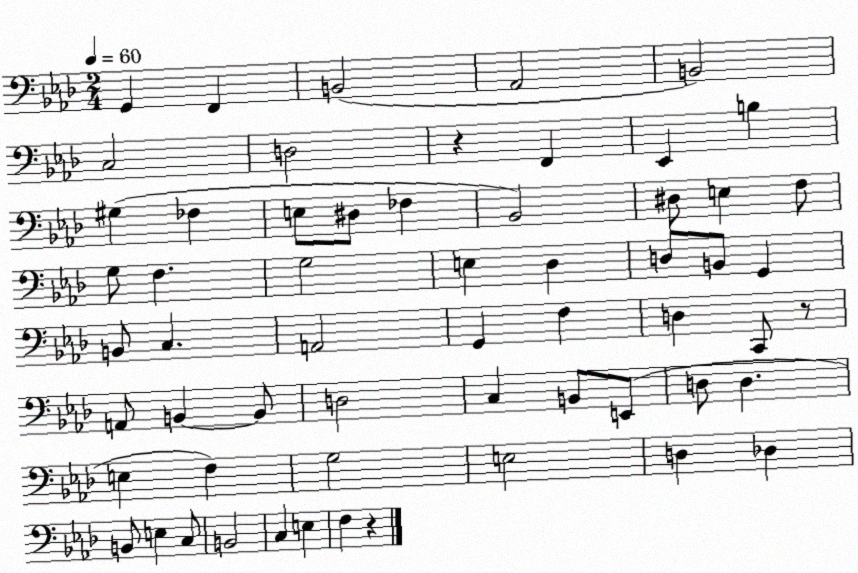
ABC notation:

X:1
T:
M:2/4
L:1/8
Q:1/4=60
K:Ab clef=bass
G,,2 F,,2 | (=B,,4 | A,,4 | =B,,4) |
C,4 | =D,4 | z2 F,,2 | E,,2 =B,2 |
(^G,2 _F,2 | =E, ^D, _F,2 | B,,4) | ^D, =E,2 F, |
G, F,3 | G,4 | =E,2 D,2 | =D, =B,, G,,2 |
=B,, C,3 | =A,,4 | G,,2 F,2 | =D,2 C,, z |
=A,, =B,,2- =B,, | =D,4 | C,2 =B,, (=E,, | =D, =D,3 |
=E,2 F,2) | G,4 | =E,4 | =D,2 _D,2 |
=B,, =E,2 C, | =B,,4 | C,2 =E,2 | F,2 z2 |]